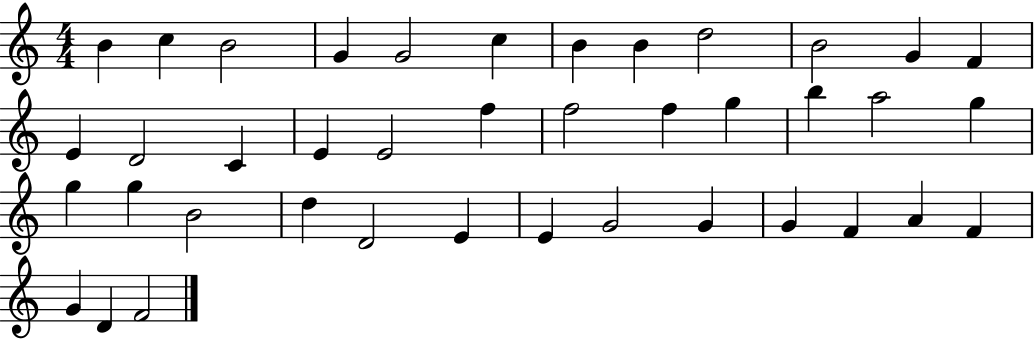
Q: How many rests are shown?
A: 0